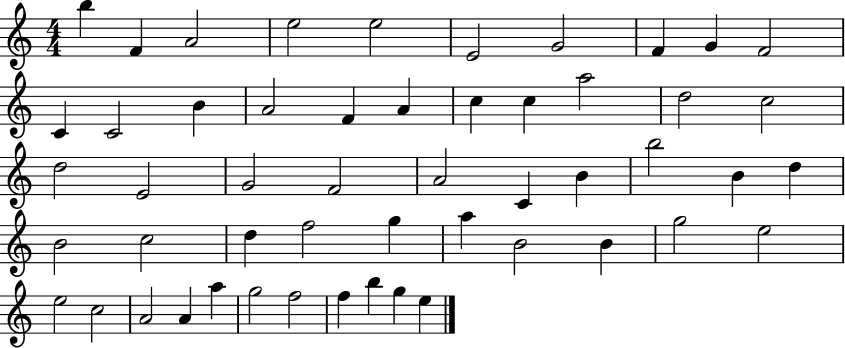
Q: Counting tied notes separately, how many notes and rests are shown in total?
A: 52